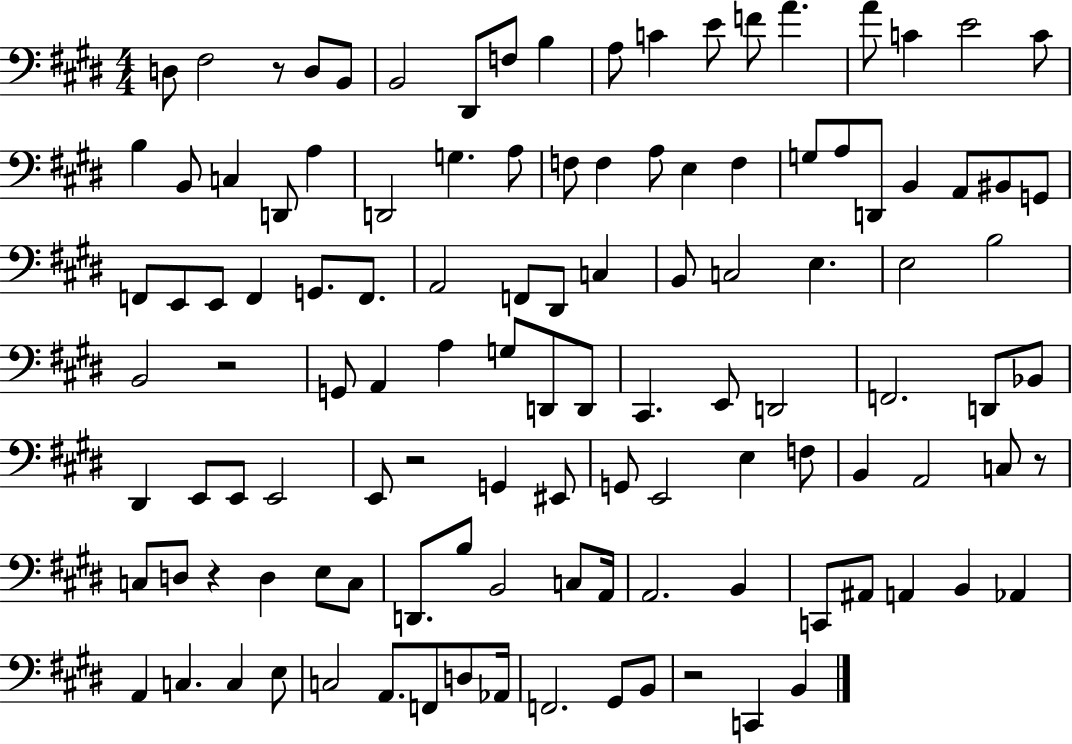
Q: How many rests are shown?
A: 6